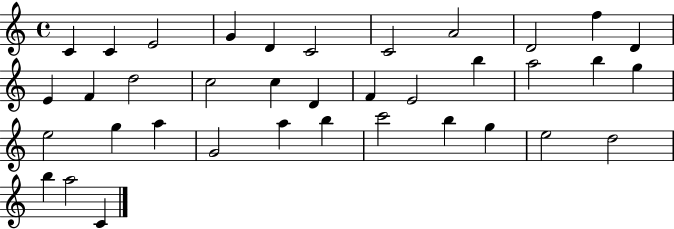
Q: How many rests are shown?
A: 0